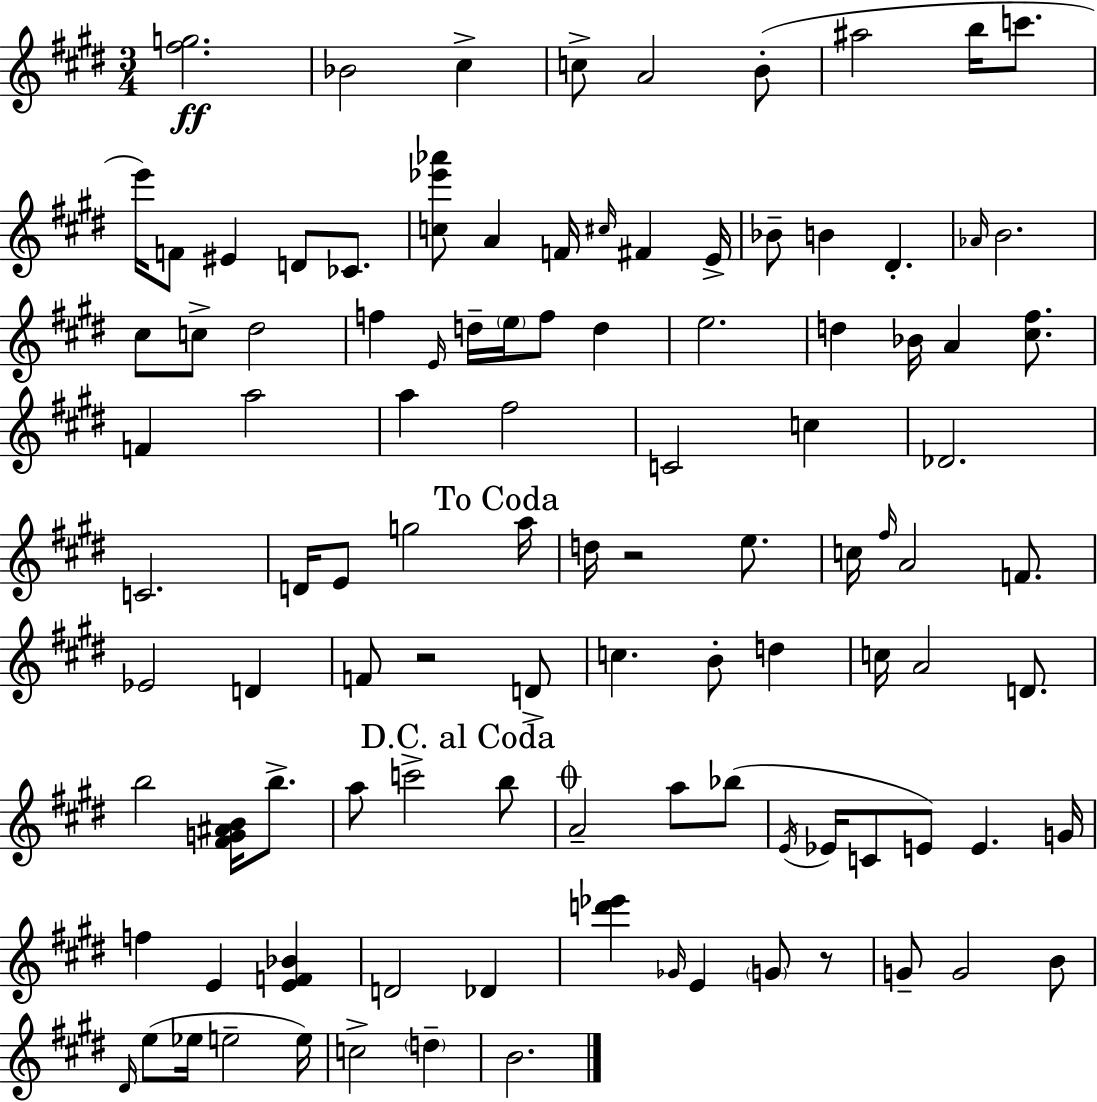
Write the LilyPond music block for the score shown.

{
  \clef treble
  \numericTimeSignature
  \time 3/4
  \key e \major
  <fis'' g''>2.\ff | bes'2 cis''4-> | c''8-> a'2 b'8-.( | ais''2 b''16 c'''8. | \break e'''16) f'8 eis'4 d'8 ces'8. | <c'' ees''' aes'''>8 a'4 f'16 \grace { cis''16 } fis'4 e'16-> | bes'8-- b'4 dis'4.-. | \grace { aes'16 } b'2. | \break cis''8 c''8-> dis''2 | f''4 \grace { e'16 } d''16-- \parenthesize e''16 f''8 d''4 | e''2. | d''4 bes'16 a'4 <cis'' fis''>8. | \break f'4 a''2 | a''4 fis''2 | c'2 c''4 | des'2. | \break c'2. | d'16 e'8 g''2 a''16 | \once \override Score.RehearsalMark.break-visibility = #begin-of-line-invisible \once \override Score.RehearsalMark.self-alignment-X = #RIGHT \mark "To Coda" d''16 r2 e''8. | c''16 \grace { fis''16 } a'2 f'8. | \break ees'2 d'4 | f'8 r2 d'8-> | c''4. b'8-. d''4 | c''16 a'2 d'8. | \break b''2 <fis' g' ais' b'>16 b''8.-> | a''8 c'''2-> b''8 | \once \override Score.RehearsalMark.break-visibility = #begin-of-line-invisible \once \override Score.RehearsalMark.self-alignment-X = #RIGHT \mark "D.C. al Coda" <>^\markup { \musicglyph "scripts.coda" } a'2-- a''8 bes''8( | \acciaccatura { e'16 } ees'16 c'8 e'8) e'4. g'16 | \break f''4 e'4 <e' f' bes'>4 | d'2 des'4 | <d''' ees'''>4 \grace { ges'16 } e'4 \parenthesize g'8 r8 | g'8-- g'2 b'8 | \break \grace { dis'16 } e''8( ees''16 e''2-- e''16) | c''2-> \parenthesize d''4-- | b'2. | \bar "|."
}